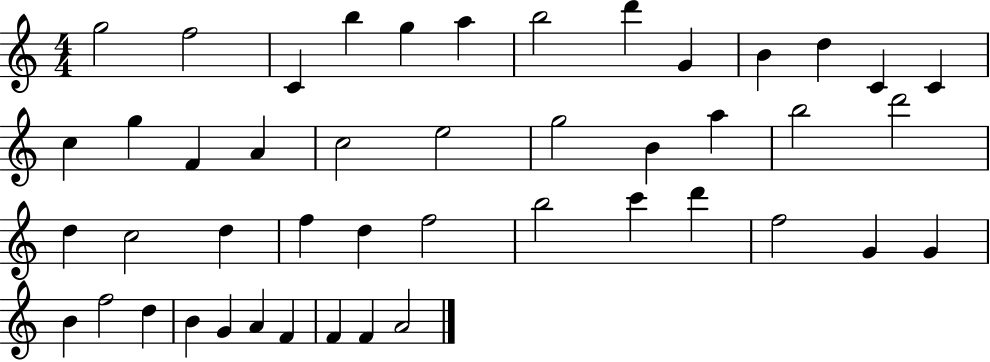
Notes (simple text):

G5/h F5/h C4/q B5/q G5/q A5/q B5/h D6/q G4/q B4/q D5/q C4/q C4/q C5/q G5/q F4/q A4/q C5/h E5/h G5/h B4/q A5/q B5/h D6/h D5/q C5/h D5/q F5/q D5/q F5/h B5/h C6/q D6/q F5/h G4/q G4/q B4/q F5/h D5/q B4/q G4/q A4/q F4/q F4/q F4/q A4/h